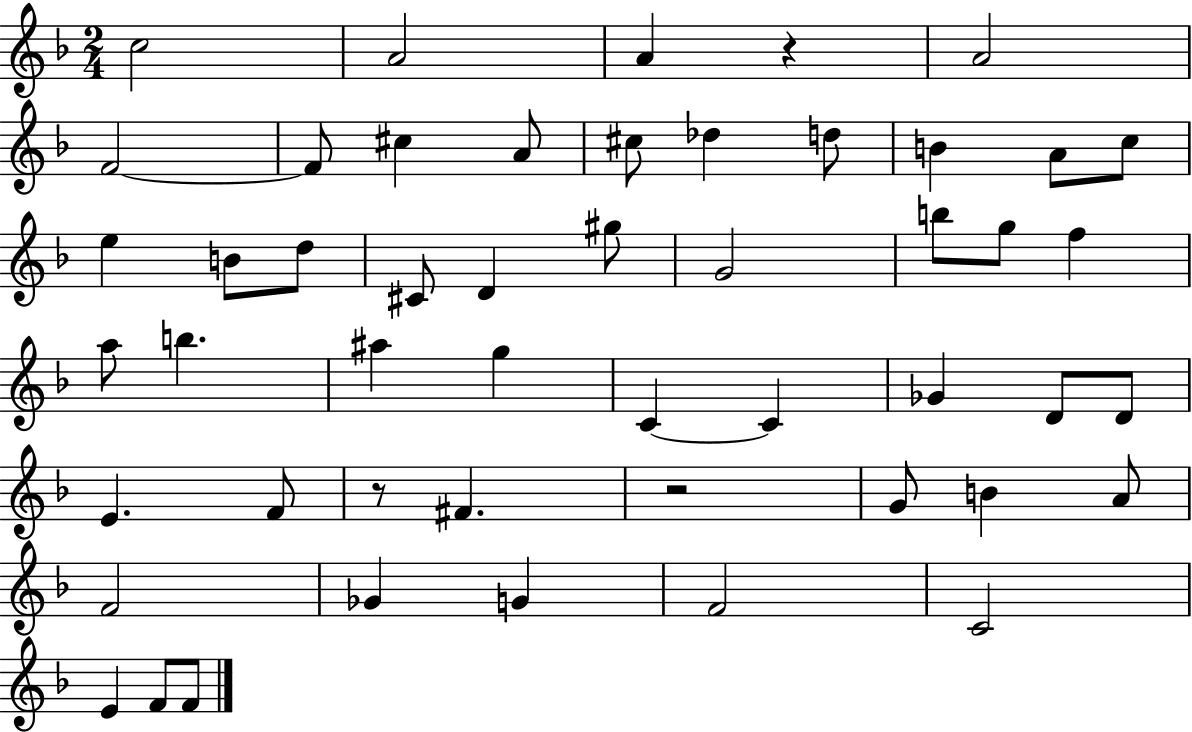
{
  \clef treble
  \numericTimeSignature
  \time 2/4
  \key f \major
  c''2 | a'2 | a'4 r4 | a'2 | \break f'2~ | f'8 cis''4 a'8 | cis''8 des''4 d''8 | b'4 a'8 c''8 | \break e''4 b'8 d''8 | cis'8 d'4 gis''8 | g'2 | b''8 g''8 f''4 | \break a''8 b''4. | ais''4 g''4 | c'4~ c'4 | ges'4 d'8 d'8 | \break e'4. f'8 | r8 fis'4. | r2 | g'8 b'4 a'8 | \break f'2 | ges'4 g'4 | f'2 | c'2 | \break e'4 f'8 f'8 | \bar "|."
}